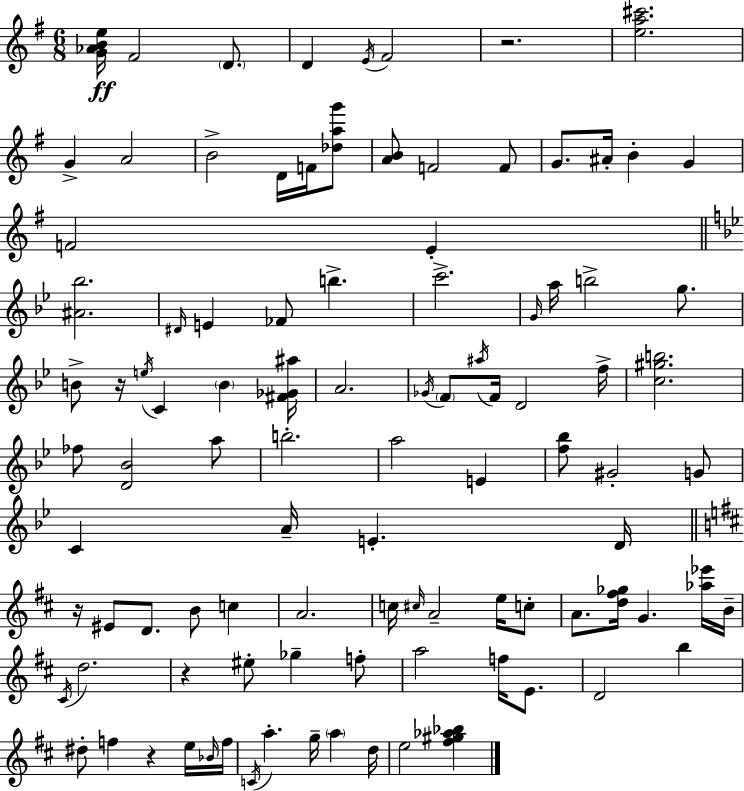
[G4,Ab4,B4,E5]/s F#4/h D4/e. D4/q {E4/s} F#4/h R/h. [E5,A5,C#6]/h. G4/q A4/h B4/h D4/s F4/s [Db5,A5,G6]/e [A4,B4]/e F4/h F4/e G4/e. A#4/s B4/q G4/q F4/h E4/q [A#4,Bb5]/h. {D#4/s} E4/q Fb4/e B5/q. C6/h. {G4/s} A5/s B5/h G5/e. B4/e R/s {E5/s} C4/q B4/q [F#4,Gb4,A#5]/s A4/h. {Gb4/s} F4/e {A#5/s} F4/s D4/h F5/s [C5,G#5,B5]/h. Fb5/e [D4,Bb4]/h A5/e B5/h. A5/h E4/q [F5,Bb5]/e G#4/h G4/e C4/q A4/s E4/q. D4/s R/s E#4/e D4/e. B4/e C5/q A4/h. C5/s {C#5/s} A4/h E5/s C5/e A4/e. [D5,F#5,Gb5]/s G4/q. [Ab5,Eb6]/s B4/s {C#4/s} D5/h. R/q E#5/e Gb5/q F5/e A5/h F5/s E4/e. D4/h B5/q D#5/e F5/q R/q E5/s {Bb4/s} F5/s {C4/s} A5/q. G5/s A5/q D5/s E5/h [F#5,G#5,Ab5,Bb5]/q